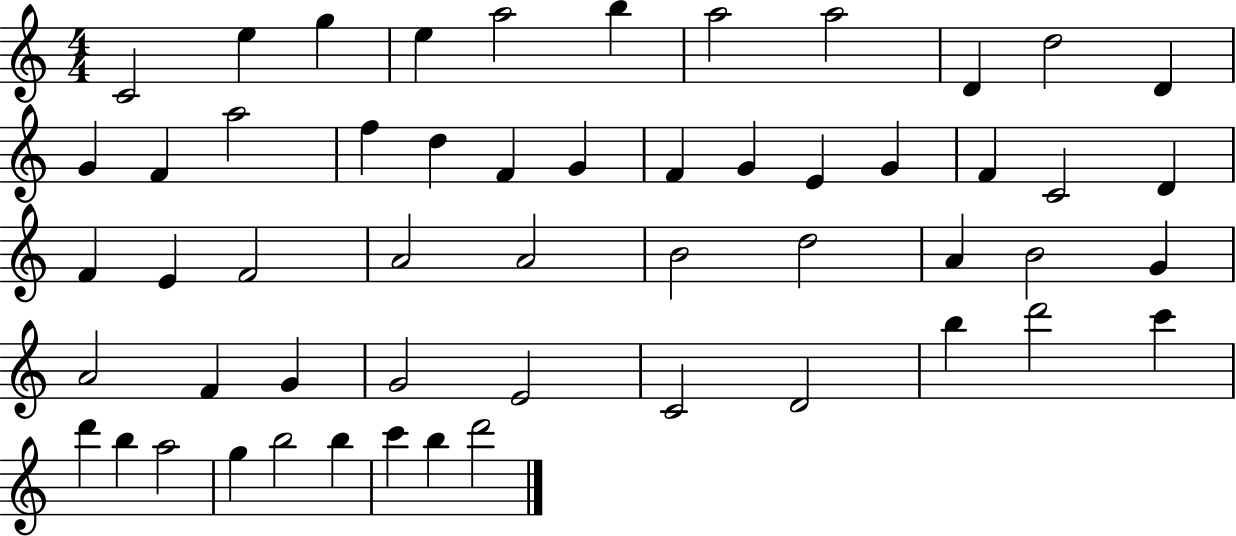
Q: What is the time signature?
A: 4/4